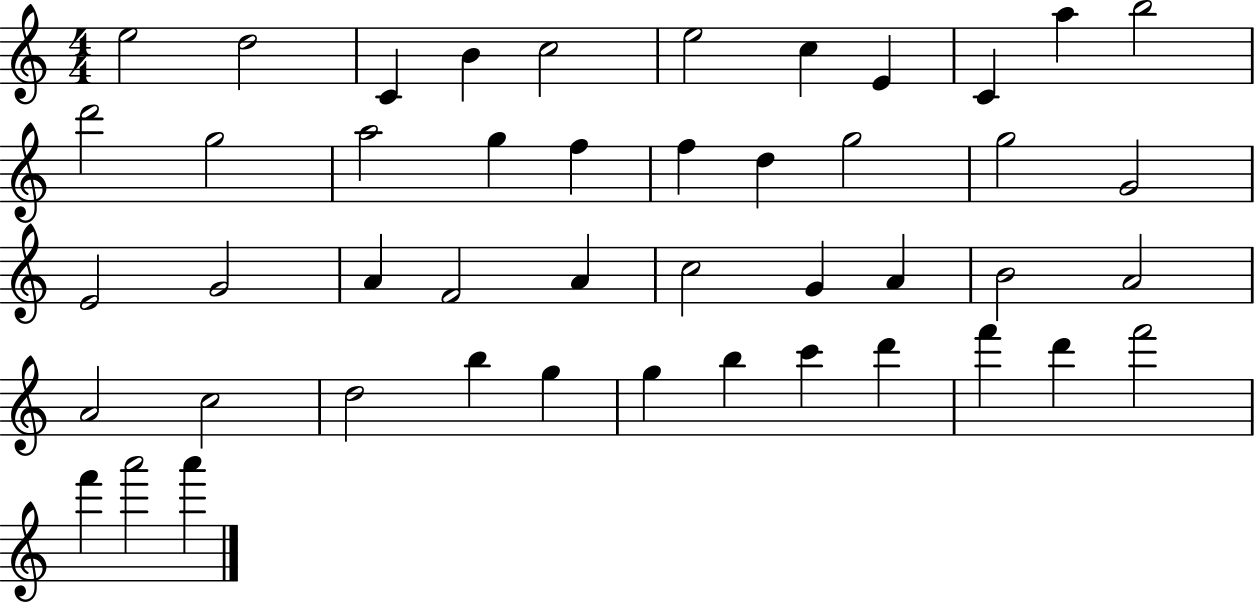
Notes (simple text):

E5/h D5/h C4/q B4/q C5/h E5/h C5/q E4/q C4/q A5/q B5/h D6/h G5/h A5/h G5/q F5/q F5/q D5/q G5/h G5/h G4/h E4/h G4/h A4/q F4/h A4/q C5/h G4/q A4/q B4/h A4/h A4/h C5/h D5/h B5/q G5/q G5/q B5/q C6/q D6/q F6/q D6/q F6/h F6/q A6/h A6/q